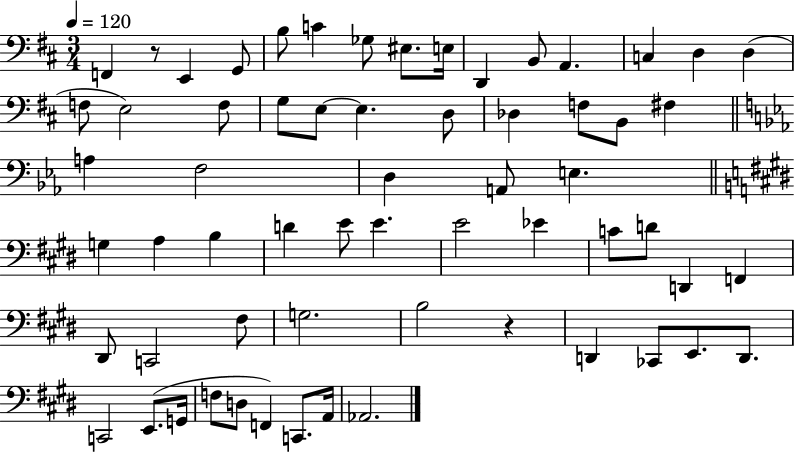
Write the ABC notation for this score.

X:1
T:
M:3/4
L:1/8
Q:1/4=120
K:D clef=bass
=F,,2 z E,,2 G,, | B, =C2 _G, ^E,3/2 =E,/2 | D,,2 B,, A,,3 | =C,2 D,2 (D,2 |
=F, E,4) =F, | G, E,- E,3 D, | _D,2 =F, B,, ^F,2 ||
K:Eb clef=bass
=A,2 F,4 | D,2 =A,, =E,3 ||
K:E clef=bass
=G,2 A,2 B,2 | =D2 E E3 | E4 _E2 | =C =D =D,,2 =F,,2 |
D,, =C,,4 F, | =G,6 | B,4 z2 | =D,,2 _C,, E,,3/2 =D,,3/2 |
=C,,4 (E,,3/2 =G,,/2 | =F, =D, =F,,2) =C,,3/2 A,,/2 | _A,,6 |]